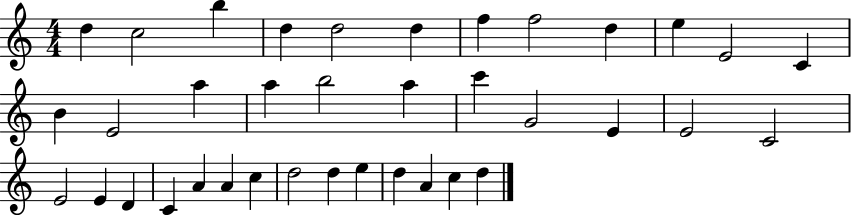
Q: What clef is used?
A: treble